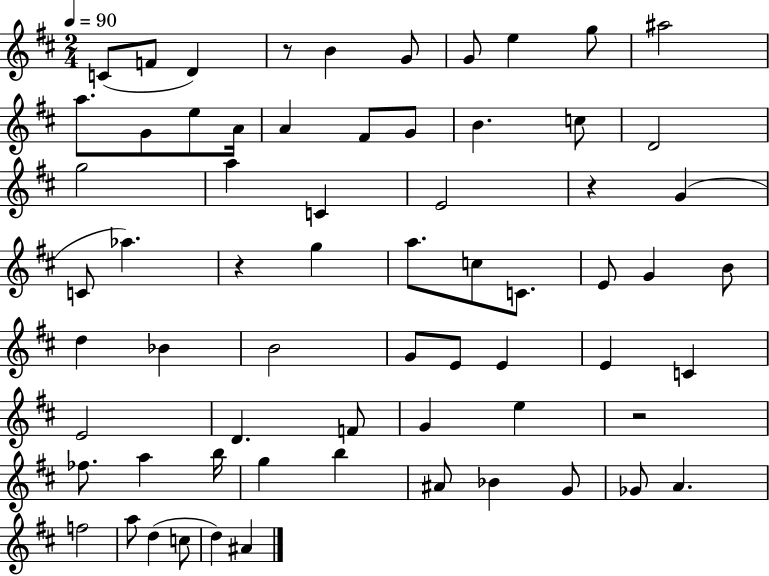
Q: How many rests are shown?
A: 4